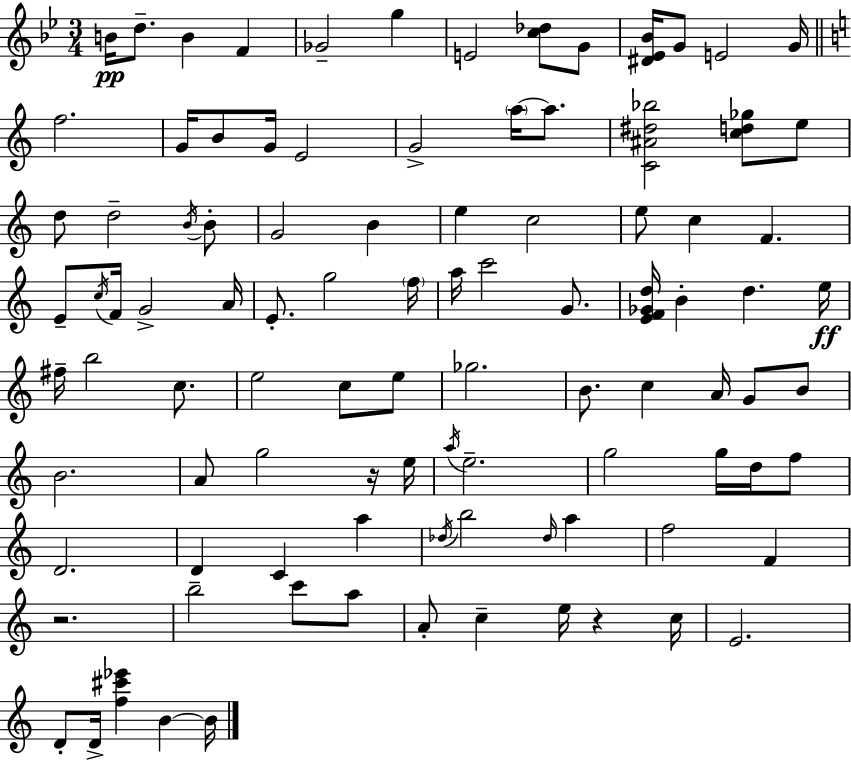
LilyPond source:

{
  \clef treble
  \numericTimeSignature
  \time 3/4
  \key bes \major
  b'16\pp d''8.-- b'4 f'4 | ges'2-- g''4 | e'2 <c'' des''>8 g'8 | <dis' ees' bes'>16 g'8 e'2 g'16 | \break \bar "||" \break \key a \minor f''2. | g'16 b'8 g'16 e'2 | g'2-> \parenthesize a''16~ a''8. | <c' ais' dis'' bes''>2 <c'' d'' ges''>8 e''8 | \break d''8 d''2-- \acciaccatura { b'16 } b'8-. | g'2 b'4 | e''4 c''2 | e''8 c''4 f'4. | \break e'8-- \acciaccatura { c''16 } f'16 g'2-> a'16 | e'8.-. g''2 \parenthesize f''16 | a''16 c'''2 g'8. | <e' f' ges' d''>16 b'4-. d''4. e''16\ff | \break fis''16-- b''2 c''8. | e''2 c''8 e''8 | ges''2. | b'8. c''4 a'16 g'8 b'8 | \break b'2. | a'8 g''2 r16 e''16 | \acciaccatura { a''16 } e''2.-- | g''2 g''16 d''16 f''8 | \break d'2. | d'4 c'4 a''4 | \acciaccatura { des''16 } b''2 \grace { des''16 } a''4 | f''2 f'4 | \break r2. | b''2-- c'''8 a''8 | a'8-. c''4-- e''16 r4 c''16 | e'2. | \break d'8-. d'16-> <f'' cis''' ees'''>4 b'4~ b'16 | \bar "|."
}